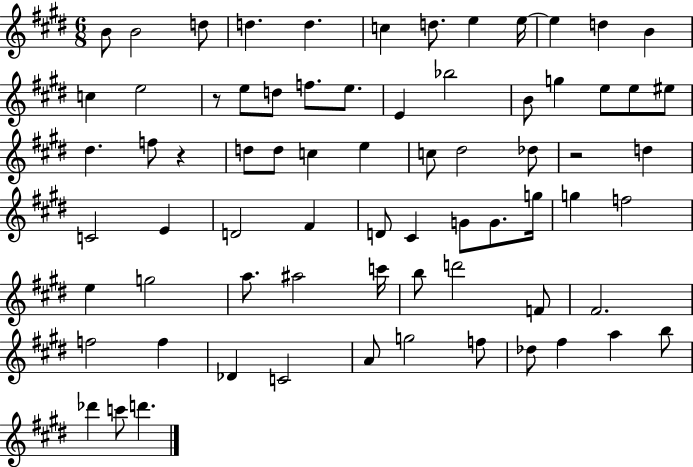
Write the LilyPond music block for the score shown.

{
  \clef treble
  \numericTimeSignature
  \time 6/8
  \key e \major
  b'8 b'2 d''8 | d''4. d''4. | c''4 d''8. e''4 e''16~ | e''4 d''4 b'4 | \break c''4 e''2 | r8 e''8 d''8 f''8. e''8. | e'4 bes''2 | b'8 g''4 e''8 e''8 eis''8 | \break dis''4. f''8 r4 | d''8 d''8 c''4 e''4 | c''8 dis''2 des''8 | r2 d''4 | \break c'2 e'4 | d'2 fis'4 | d'8 cis'4 g'8 g'8. g''16 | g''4 f''2 | \break e''4 g''2 | a''8. ais''2 c'''16 | b''8 d'''2 f'8 | fis'2. | \break f''2 f''4 | des'4 c'2 | a'8 g''2 f''8 | des''8 fis''4 a''4 b''8 | \break des'''4 c'''8 d'''4. | \bar "|."
}